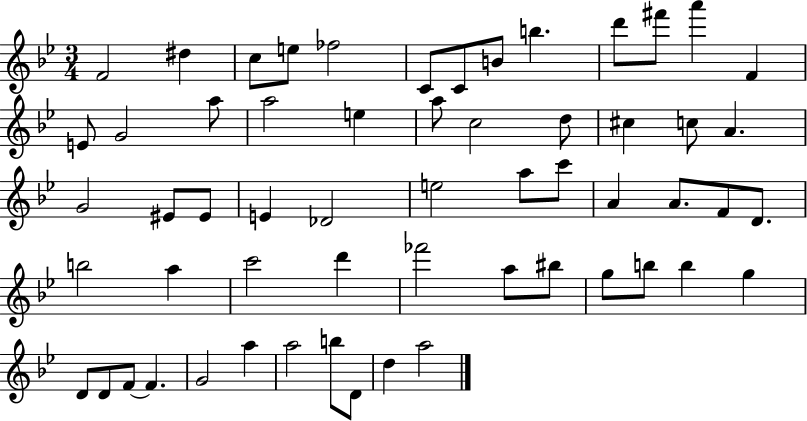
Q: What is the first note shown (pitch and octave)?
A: F4